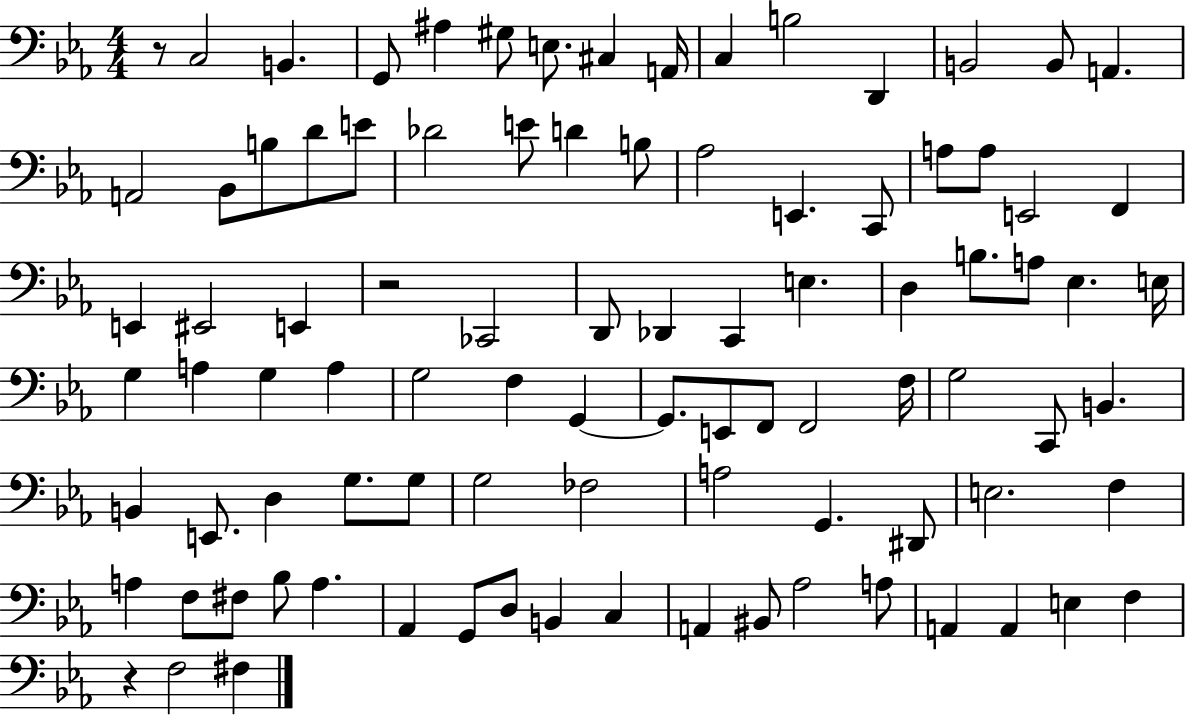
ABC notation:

X:1
T:
M:4/4
L:1/8
K:Eb clef=bass
z C,4 =B,,3 | G,, ^A,2 ^G, =E,3/2 ^C,2 =A,,/2 | C,2 =B,4 D,,2 | =B,,4 =B,, =A,,3 |
=A,,4 B,, =B, D =E | _D4 =E =D2 =B, | A,4 =E,,3 C,, | =A, =A, =E,,4 F,,2 |
=E,,2 ^E,,4 =E,,2 | z4 _C,,4 | D,, _D,,2 C,,2 =E,3 | D,2 =B,3/2 =A, E,3 =E,/2 |
G,2 =A,2 G,2 =A,2 | G,4 F,2 G,,2- | G,,3/2 =E,, F,, F,,4 F,/2 | G,4 C,, =B,,3 |
=B,,2 =E,,3/2 D,2 G,3/2 G, | G,4 _F,4 | =A,4 G,,3 ^D,, | =E,6 F,2 |
=A,2 F, ^F, B, =A,3 | A,,2 G,, D, =B,,2 C,2 | =A,,2 ^B,, _A,4 =A, | =A,,2 =A,,2 =E,2 F,2 |
z2 F,4 ^F,2 |]